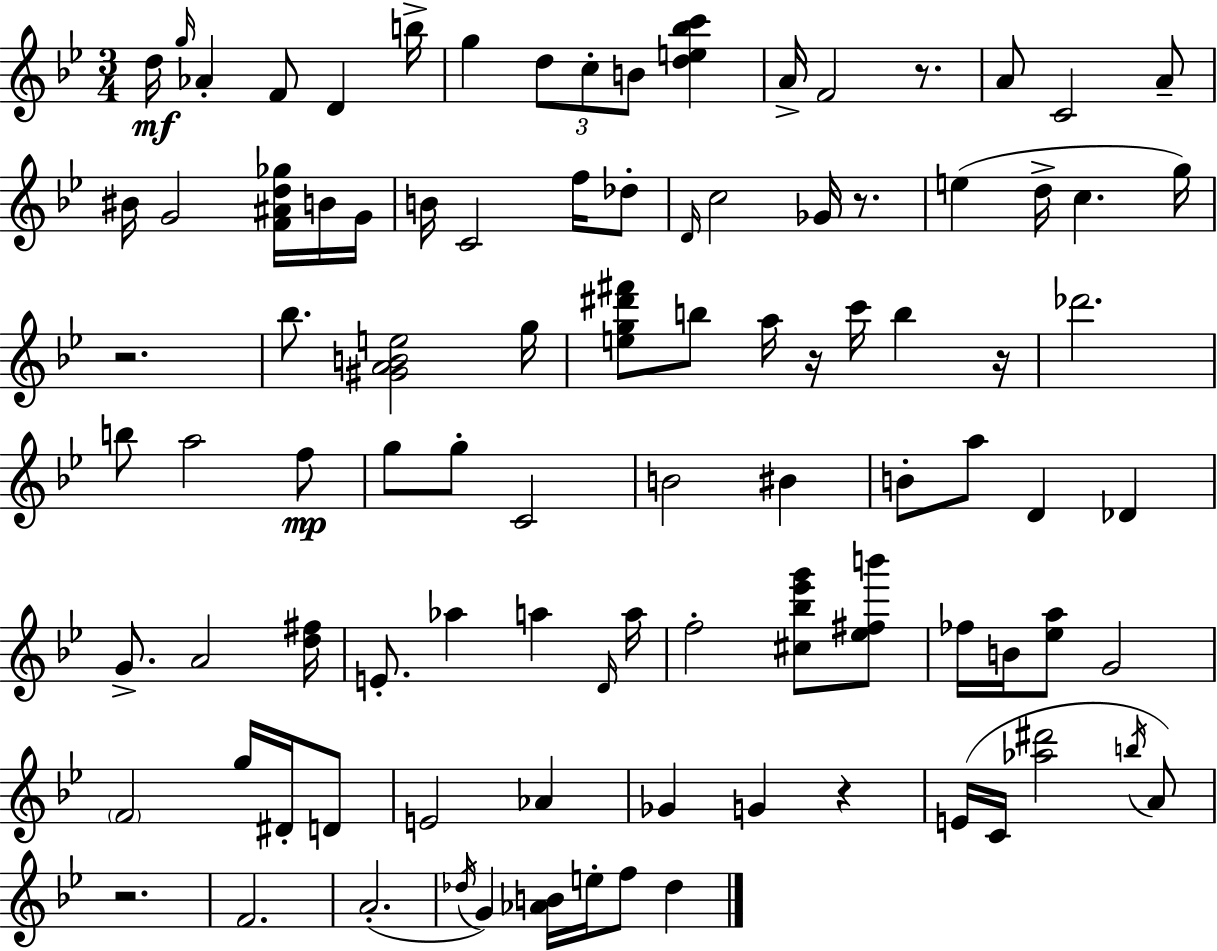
{
  \clef treble
  \numericTimeSignature
  \time 3/4
  \key g \minor
  d''16\mf \grace { g''16 } aes'4-. f'8 d'4 b''16-> | g''4 \tuplet 3/2 { d''8 c''8-. b'8 } <d'' e'' bes'' c'''>4 | a'16-> f'2 r8. | a'8 c'2 a'8-- | \break bis'16 g'2 <f' ais' d'' ges''>16 b'16 g'16 | b'16 c'2 f''16 des''8-. | \grace { d'16 } c''2 ges'16 r8. | e''4( d''16-> c''4. g''16) | \break r2. | bes''8. <gis' a' b' e''>2 g''16 | <e'' g'' dis''' fis'''>8 b''8 a''16 r16 c'''16 b''4 r16 | des'''2. | \break b''8 a''2 f''8\mp | g''8 g''8-. c'2 | b'2 bis'4 | b'8-. a''8 d'4 des'4 | \break g'8.-> a'2 <d'' fis''>16 | e'8.-. aes''4 a''4 \grace { d'16 } a''16 | f''2-. <cis'' bes'' ees''' g'''>8 <ees'' fis'' b'''>8 | fes''16 b'16 <ees'' a''>8 g'2 | \break \parenthesize f'2 g''16 dis'16-. d'8 | e'2 aes'4 | ges'4 g'4 r4 | e'16( c'16 <aes'' dis'''>2 \acciaccatura { b''16 } a'8) | \break r2. | f'2. | a'2.-.( | \acciaccatura { des''16 } g'4) <aes' b'>16 e''16-. f''8 des''4 | \break \bar "|."
}